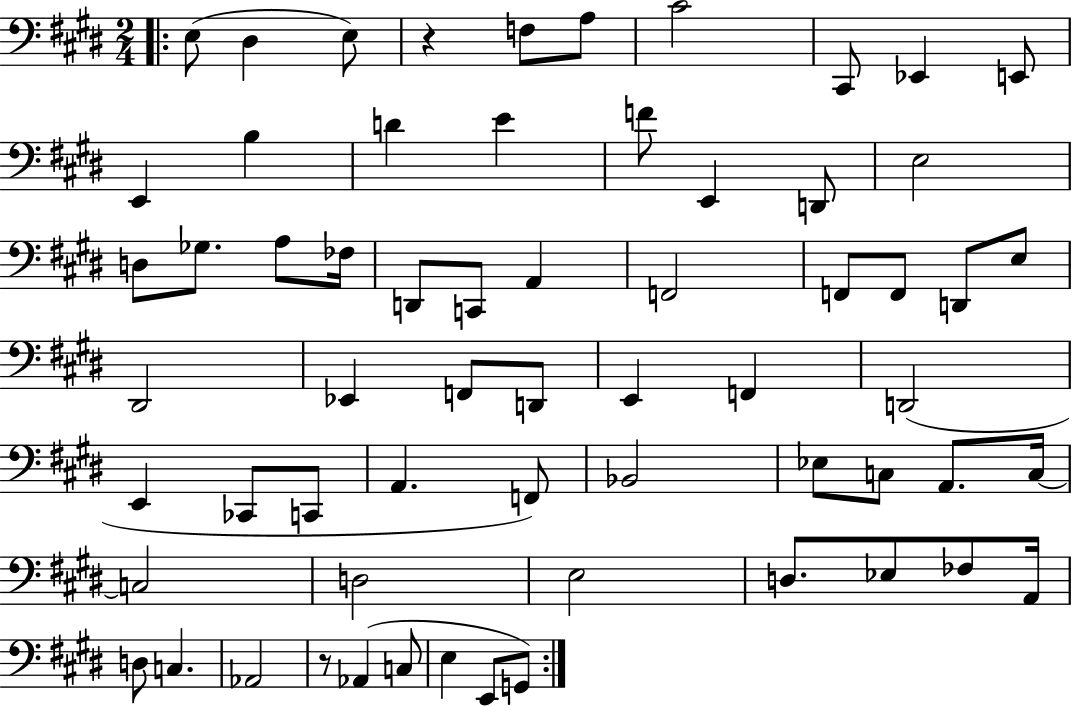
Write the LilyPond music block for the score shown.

{
  \clef bass
  \numericTimeSignature
  \time 2/4
  \key e \major
  \repeat volta 2 { \bar ".|:" e8( dis4 e8) | r4 f8 a8 | cis'2 | cis,8 ees,4 e,8 | \break e,4 b4 | d'4 e'4 | f'8 e,4 d,8 | e2 | \break d8 ges8. a8 fes16 | d,8 c,8 a,4 | f,2 | f,8 f,8 d,8 e8 | \break dis,2 | ees,4 f,8 d,8 | e,4 f,4 | d,2( | \break e,4 ces,8 c,8 | a,4. f,8) | bes,2 | ees8 c8 a,8. c16~ | \break c2 | d2 | e2 | d8. ees8 fes8 a,16 | \break d8 c4. | aes,2 | r8 aes,4( c8 | e4 e,8 g,8) | \break }
}